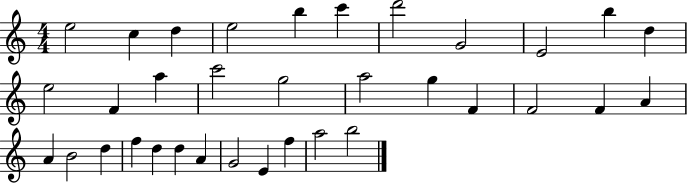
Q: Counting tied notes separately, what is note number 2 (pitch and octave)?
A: C5